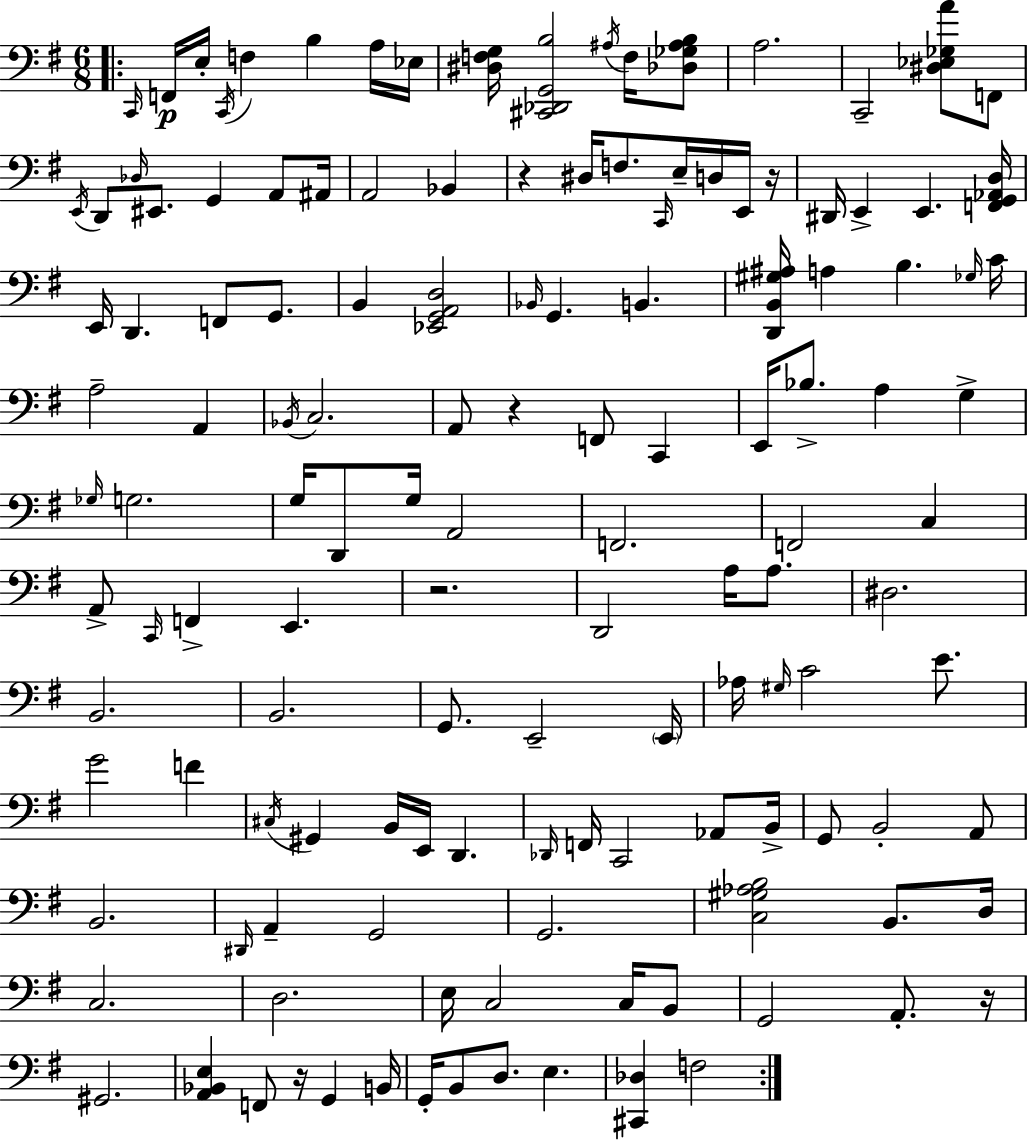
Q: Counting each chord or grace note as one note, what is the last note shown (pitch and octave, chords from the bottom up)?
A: F3